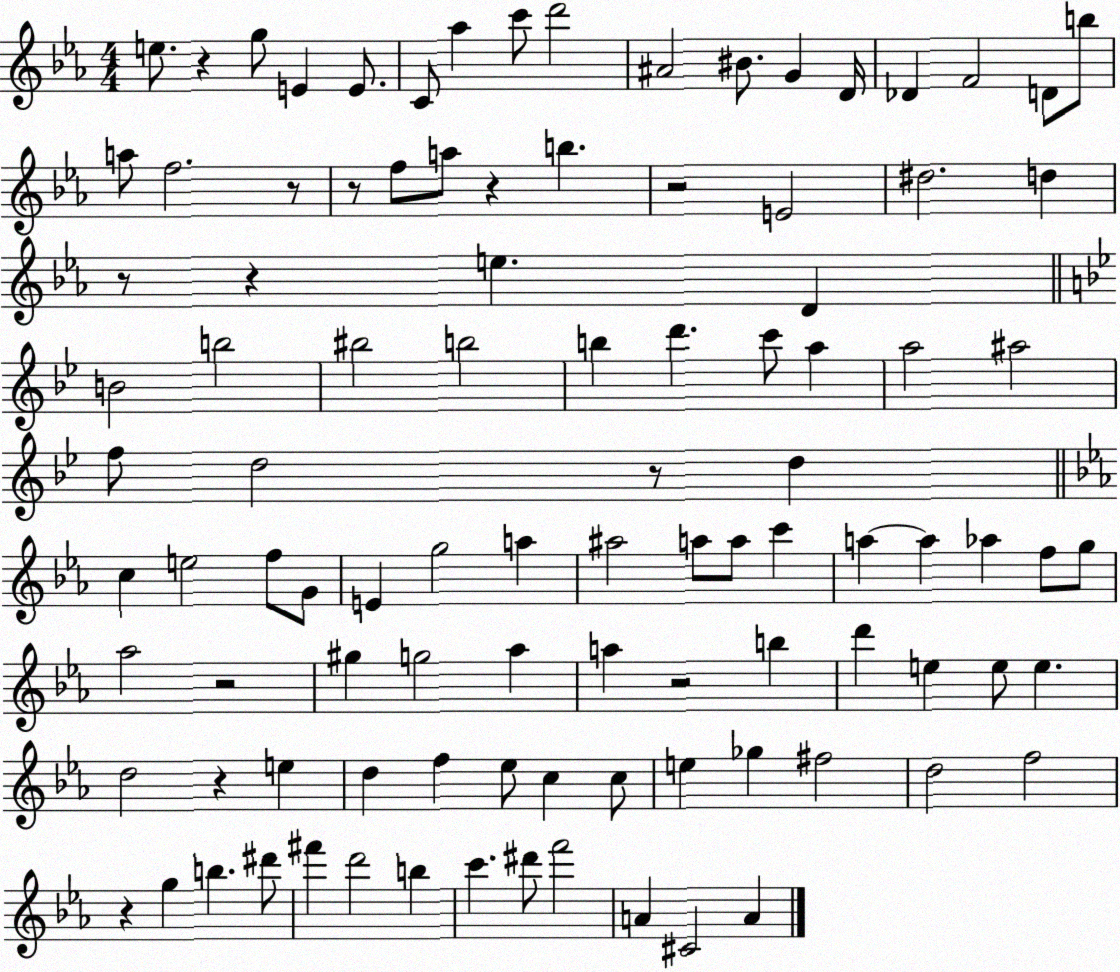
X:1
T:
M:4/4
L:1/8
K:Eb
=e3/2 z2 g =E2 =E3/2 | C a2 c' d'4 | ^A4 ^B3/2 G2 D/2 | _D2 F4 =D =b |
=a f6 z | z f =a z2 =b3 | z4 =E4 | ^d6 =d2 |
z z2 =e3 D2 ||
K:Bb
=B4 =b4 | ^b4 =b4 | =b2 d'3 c' a2 | a4 ^a4 |
f d4 z d2 ||
K:Cm
c2 =e4 f G | =E2 g4 =a2 | ^a4 =a =a c'2 | =a2- =a2 _a2 f g |
a4 z4 | ^g2 =g4 a2 | =a2 z4 =b2 | d'2 =e2 =e =e3 |
d4 z2 =e2 | d2 f2 e c2 c | =e2 _g2 ^f4 | d4 f4 |
z2 g2 =b3 ^d' | ^f'2 d'4 =b2 | c'3 ^d' f'4 | =A2 ^C4 =A2 |]